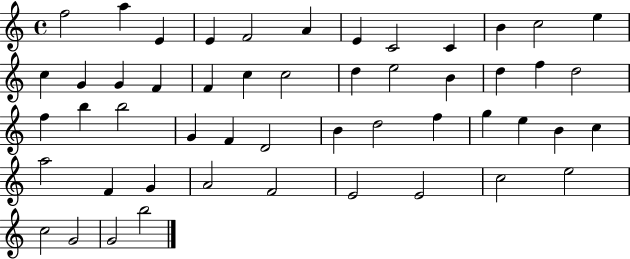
F5/h A5/q E4/q E4/q F4/h A4/q E4/q C4/h C4/q B4/q C5/h E5/q C5/q G4/q G4/q F4/q F4/q C5/q C5/h D5/q E5/h B4/q D5/q F5/q D5/h F5/q B5/q B5/h G4/q F4/q D4/h B4/q D5/h F5/q G5/q E5/q B4/q C5/q A5/h F4/q G4/q A4/h F4/h E4/h E4/h C5/h E5/h C5/h G4/h G4/h B5/h